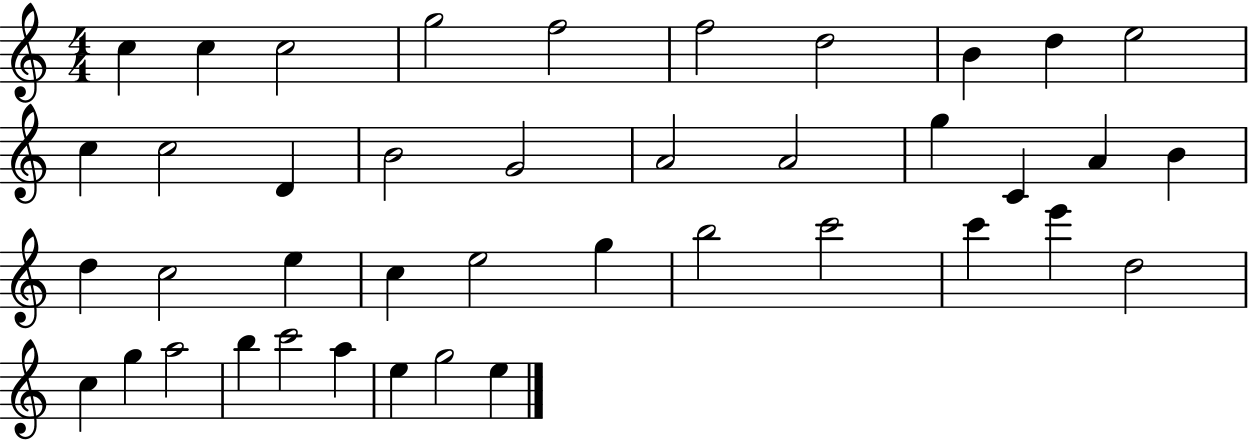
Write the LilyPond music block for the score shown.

{
  \clef treble
  \numericTimeSignature
  \time 4/4
  \key c \major
  c''4 c''4 c''2 | g''2 f''2 | f''2 d''2 | b'4 d''4 e''2 | \break c''4 c''2 d'4 | b'2 g'2 | a'2 a'2 | g''4 c'4 a'4 b'4 | \break d''4 c''2 e''4 | c''4 e''2 g''4 | b''2 c'''2 | c'''4 e'''4 d''2 | \break c''4 g''4 a''2 | b''4 c'''2 a''4 | e''4 g''2 e''4 | \bar "|."
}